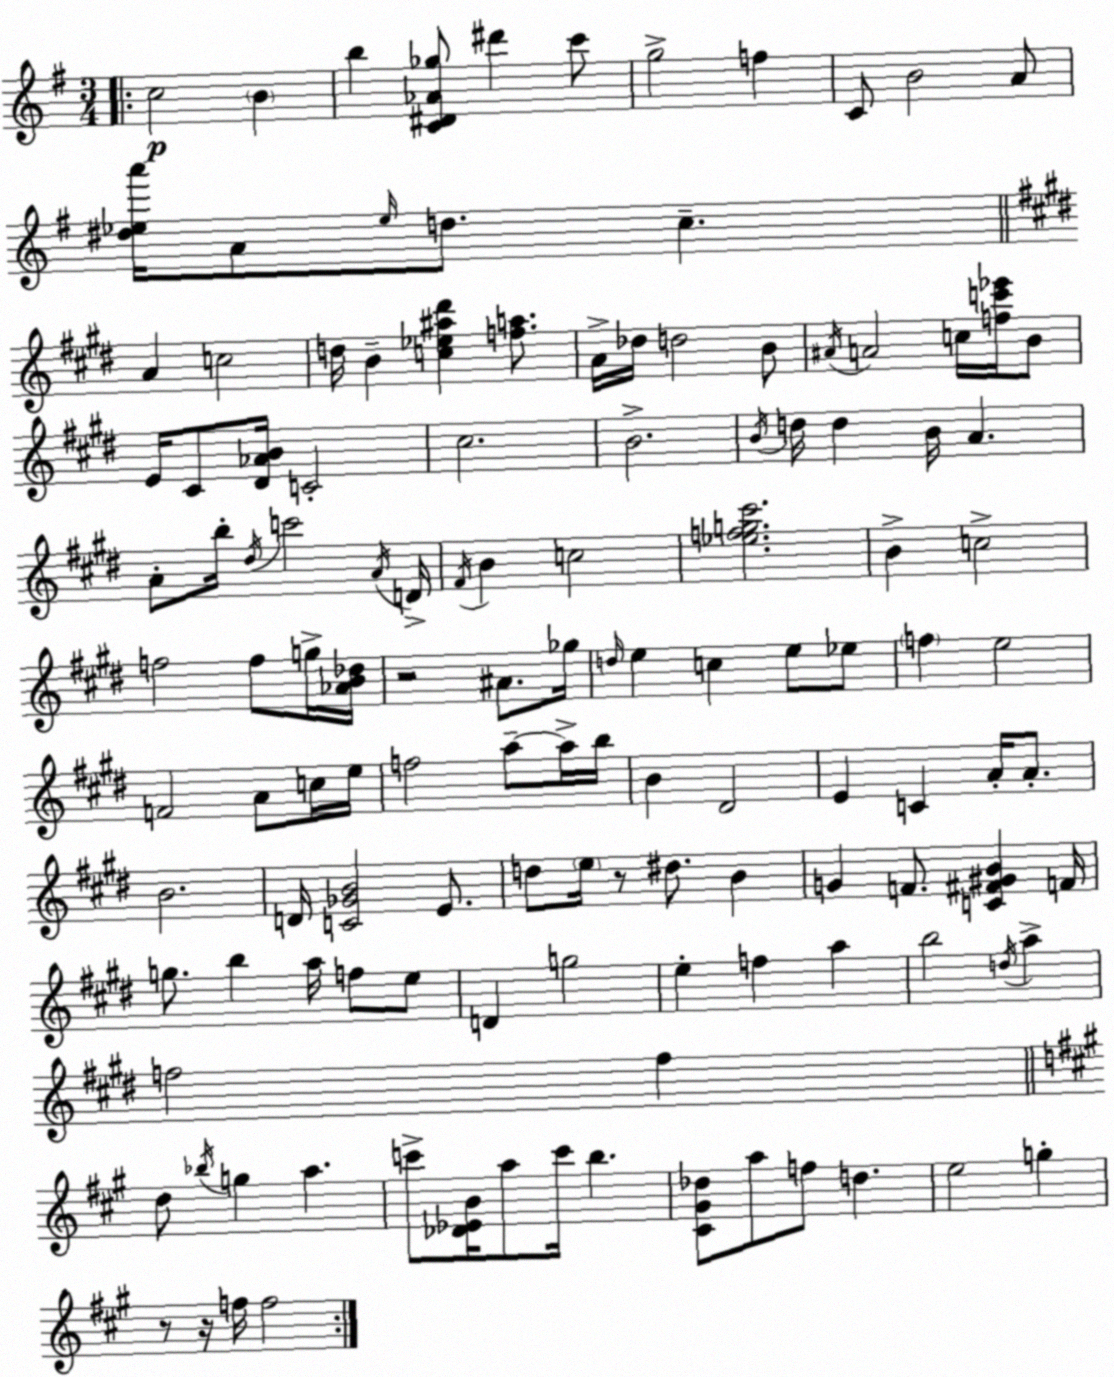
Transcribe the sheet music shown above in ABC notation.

X:1
T:
M:3/4
L:1/8
K:G
|: !p!c4 B2 | b2 [C^D_A_g] ^d'2 c' | !accent!g4 =f2 | C B4 A |
[^d_ea']/2 A {_e/2} =d3/2 !tenuto!c3 ||
K:E
A2 =c4 | =d/2 !tenuto!B2 [=c_e^a^d']2 [=f=a]3/2 | !accent!A/2 _d/2 =d4 B | {/^A/2} =A4 =c/2 [=f=c'_e']/2 B |
E/2 C [D_AB]/2 .=C4 | c6 | !accent!B6 | {/B/2} =d/2 =d2 B/2 A3 |
.A .b/2 {/d/2} =c'4 {/A/2} !accent!=D/2 | {/F/2} B2 =c4 | [_e=f=gc']6 | !accent!B2 !accent!=c4 |
=f4 =f !accent!=g/2 [_AB_d]/2 | z4 ^A3/2 _g/2 | {=d/2} e2 =c2 e _e | =f2 e4 |
=F4 A =c/2 e/2 | =f4 !tenuto!a- !accent!a/2 b/2 | B2 D4 | E2 =C2 .A/2 .A3/2 |
B6 | =D/2 [=C_GB]4 E3/2 | =d e/2 z ^d3/2 B2 | =G2 =F3/2 [=C^F^GB]2 =F/2 |
=g3/2 b2 a/2 =f e | =D2 =g4 | .e2 =f2 a2 | b4 {/=d/2} !accent!a2 |
=f4 =f2 ||
K:A
d {/_b/2} =g2 a3 | !accent!=c' [_D_EB]/2 a =c'/2 b3 | [CG_d] a =f =d3 | e4 .=g2 |
z z/2 =f/2 =f4 :|